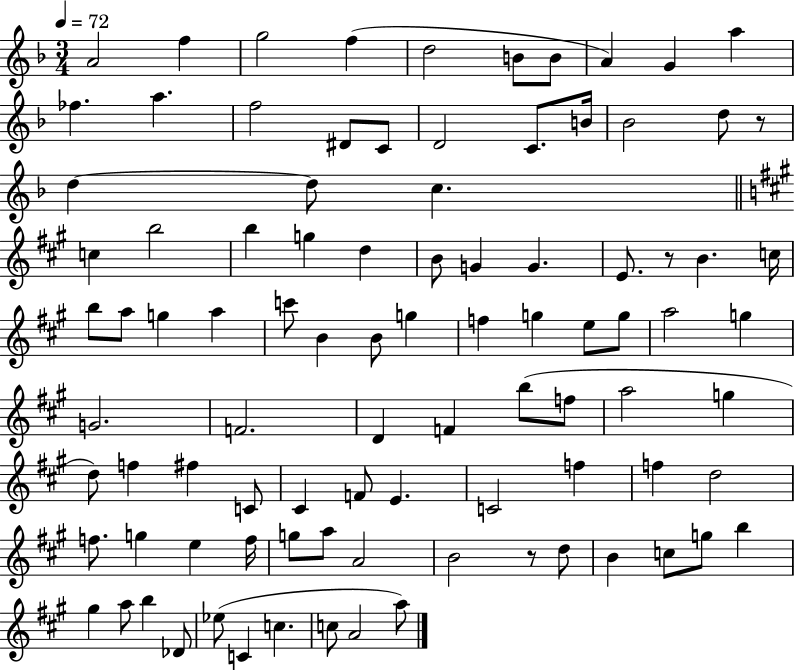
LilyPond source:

{
  \clef treble
  \numericTimeSignature
  \time 3/4
  \key f \major
  \tempo 4 = 72
  a'2 f''4 | g''2 f''4( | d''2 b'8 b'8 | a'4) g'4 a''4 | \break fes''4. a''4. | f''2 dis'8 c'8 | d'2 c'8. b'16 | bes'2 d''8 r8 | \break d''4~ d''8 c''4. | \bar "||" \break \key a \major c''4 b''2 | b''4 g''4 d''4 | b'8 g'4 g'4. | e'8. r8 b'4. c''16 | \break b''8 a''8 g''4 a''4 | c'''8 b'4 b'8 g''4 | f''4 g''4 e''8 g''8 | a''2 g''4 | \break g'2. | f'2. | d'4 f'4 b''8( f''8 | a''2 g''4 | \break d''8) f''4 fis''4 c'8 | cis'4 f'8 e'4. | c'2 f''4 | f''4 d''2 | \break f''8. g''4 e''4 f''16 | g''8 a''8 a'2 | b'2 r8 d''8 | b'4 c''8 g''8 b''4 | \break gis''4 a''8 b''4 des'8 | ees''8( c'4 c''4. | c''8 a'2 a''8) | \bar "|."
}